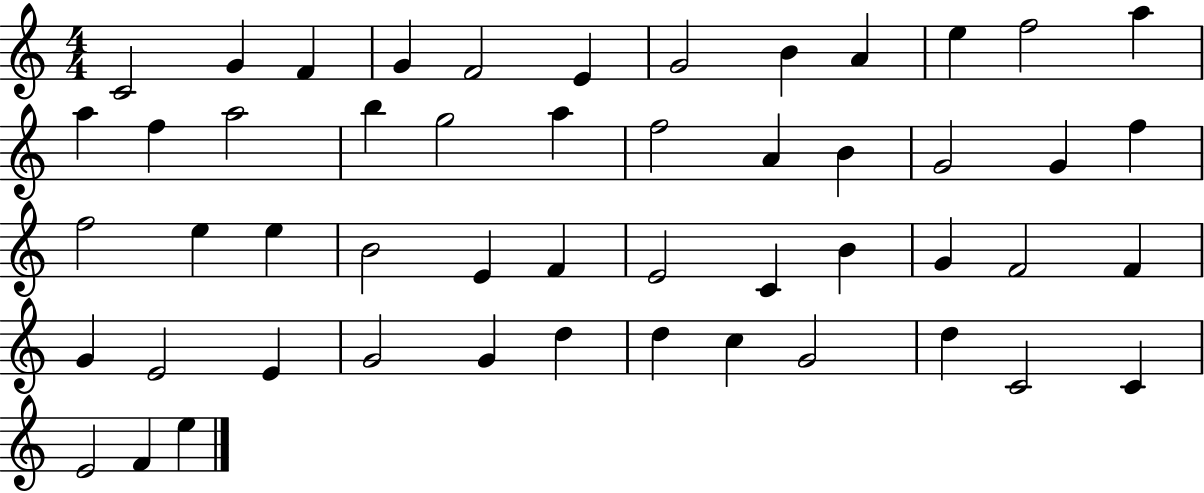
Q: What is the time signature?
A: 4/4